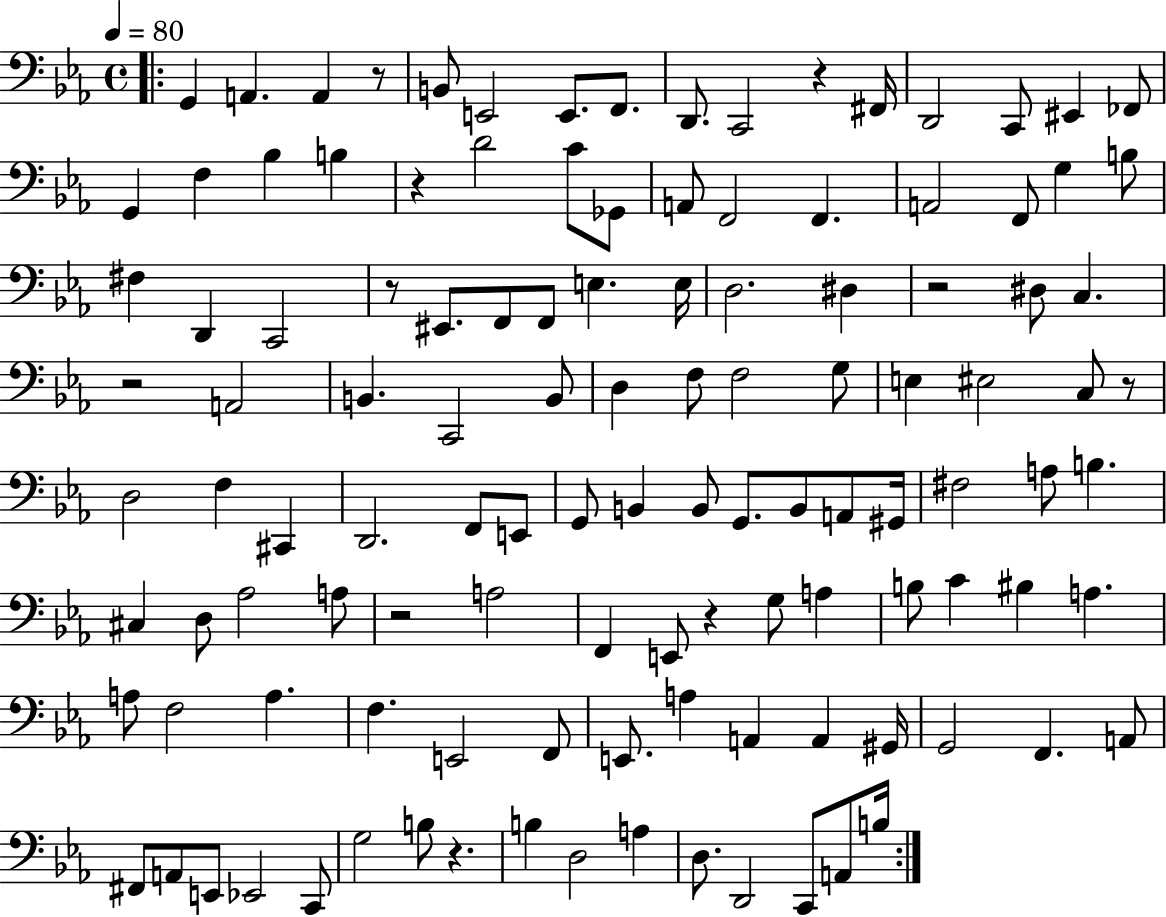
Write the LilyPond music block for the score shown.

{
  \clef bass
  \time 4/4
  \defaultTimeSignature
  \key ees \major
  \tempo 4 = 80
  \repeat volta 2 { \bar ".|:" g,4 a,4. a,4 r8 | b,8 e,2 e,8. f,8. | d,8. c,2 r4 fis,16 | d,2 c,8 eis,4 fes,8 | \break g,4 f4 bes4 b4 | r4 d'2 c'8 ges,8 | a,8 f,2 f,4. | a,2 f,8 g4 b8 | \break fis4 d,4 c,2 | r8 eis,8. f,8 f,8 e4. e16 | d2. dis4 | r2 dis8 c4. | \break r2 a,2 | b,4. c,2 b,8 | d4 f8 f2 g8 | e4 eis2 c8 r8 | \break d2 f4 cis,4 | d,2. f,8 e,8 | g,8 b,4 b,8 g,8. b,8 a,8 gis,16 | fis2 a8 b4. | \break cis4 d8 aes2 a8 | r2 a2 | f,4 e,8 r4 g8 a4 | b8 c'4 bis4 a4. | \break a8 f2 a4. | f4. e,2 f,8 | e,8. a4 a,4 a,4 gis,16 | g,2 f,4. a,8 | \break fis,8 a,8 e,8 ees,2 c,8 | g2 b8 r4. | b4 d2 a4 | d8. d,2 c,8 a,8 b16 | \break }
}